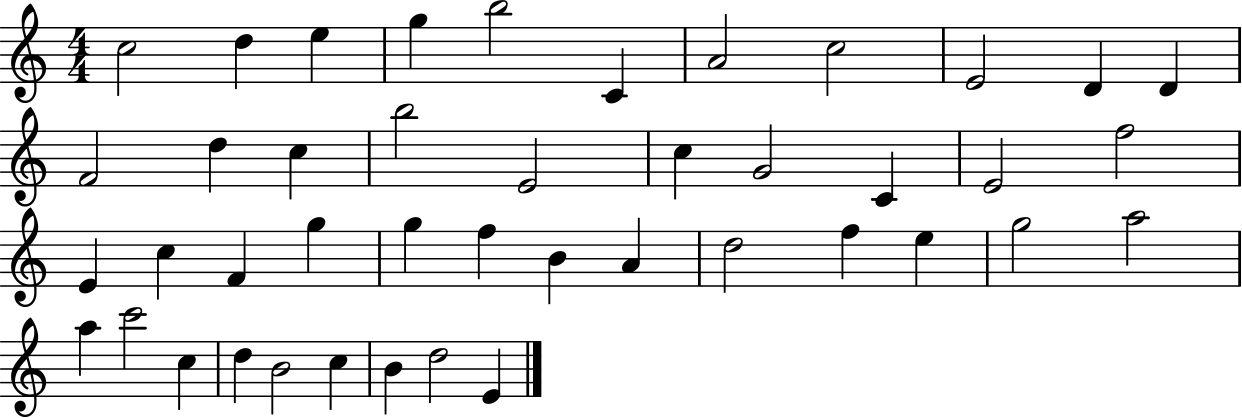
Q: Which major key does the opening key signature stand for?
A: C major